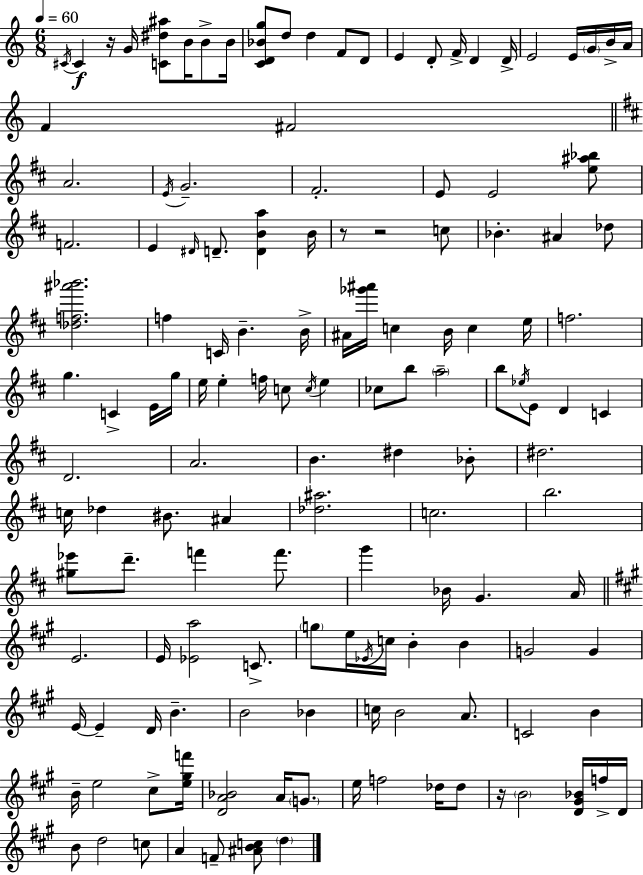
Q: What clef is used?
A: treble